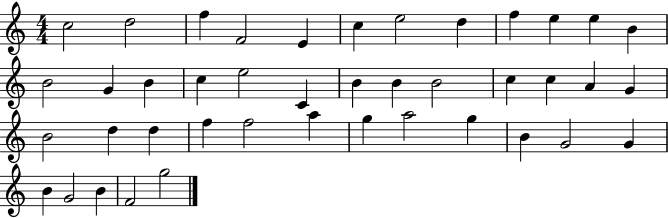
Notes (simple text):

C5/h D5/h F5/q F4/h E4/q C5/q E5/h D5/q F5/q E5/q E5/q B4/q B4/h G4/q B4/q C5/q E5/h C4/q B4/q B4/q B4/h C5/q C5/q A4/q G4/q B4/h D5/q D5/q F5/q F5/h A5/q G5/q A5/h G5/q B4/q G4/h G4/q B4/q G4/h B4/q F4/h G5/h